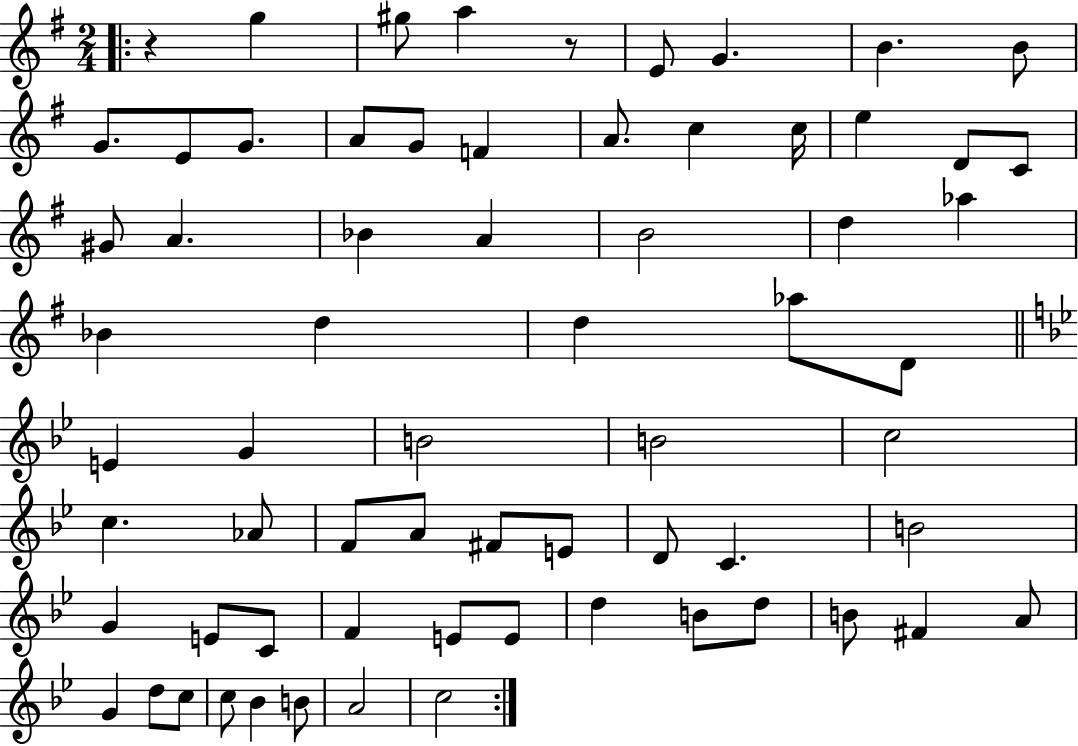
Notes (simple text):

R/q G5/q G#5/e A5/q R/e E4/e G4/q. B4/q. B4/e G4/e. E4/e G4/e. A4/e G4/e F4/q A4/e. C5/q C5/s E5/q D4/e C4/e G#4/e A4/q. Bb4/q A4/q B4/h D5/q Ab5/q Bb4/q D5/q D5/q Ab5/e D4/e E4/q G4/q B4/h B4/h C5/h C5/q. Ab4/e F4/e A4/e F#4/e E4/e D4/e C4/q. B4/h G4/q E4/e C4/e F4/q E4/e E4/e D5/q B4/e D5/e B4/e F#4/q A4/e G4/q D5/e C5/e C5/e Bb4/q B4/e A4/h C5/h